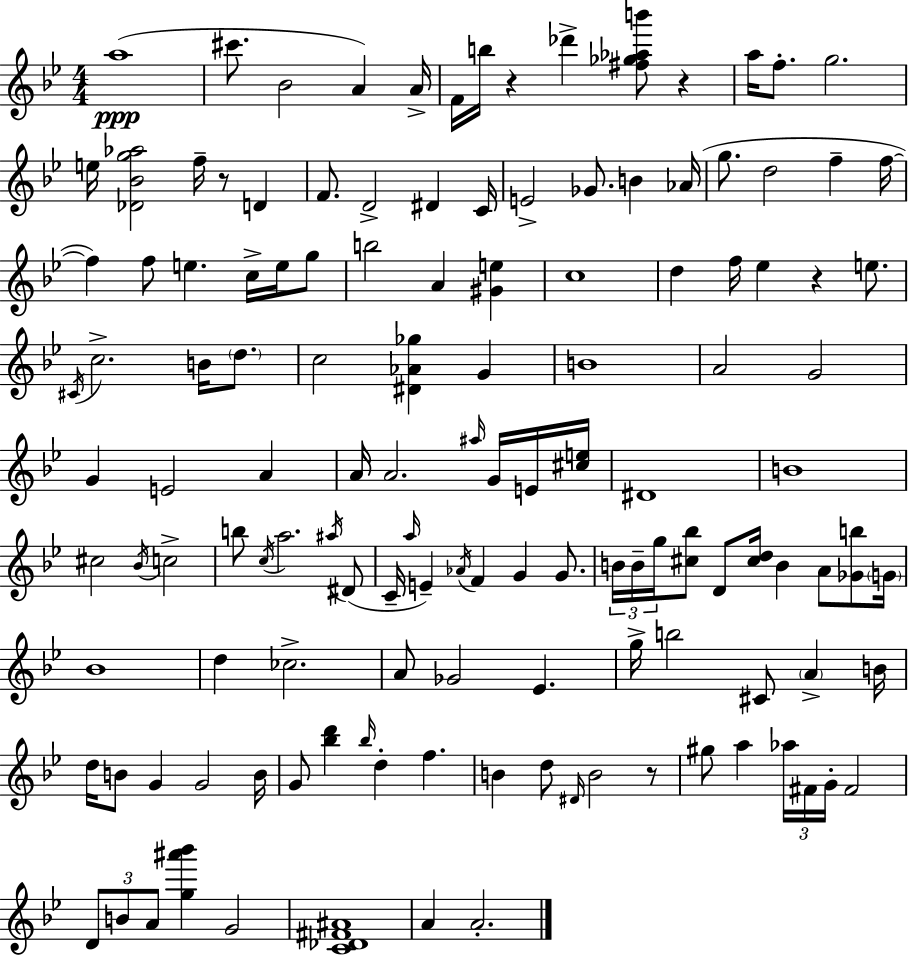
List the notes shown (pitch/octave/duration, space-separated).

A5/w C#6/e. Bb4/h A4/q A4/s F4/s B5/s R/q Db6/q [F#5,Gb5,Ab5,B6]/e R/q A5/s F5/e. G5/h. E5/s [Db4,Bb4,G5,Ab5]/h F5/s R/e D4/q F4/e. D4/h D#4/q C4/s E4/h Gb4/e. B4/q Ab4/s G5/e. D5/h F5/q F5/s F5/q F5/e E5/q. C5/s E5/s G5/e B5/h A4/q [G#4,E5]/q C5/w D5/q F5/s Eb5/q R/q E5/e. {C#4/s} C5/h. B4/s D5/e. C5/h [D#4,Ab4,Gb5]/q G4/q B4/w A4/h G4/h G4/q E4/h A4/q A4/s A4/h. {A#5/s} G4/s E4/s [C#5,E5]/s D#4/w B4/w C#5/h {Bb4/s} C5/h B5/e {C5/s} A5/h. {A#5/s} D#4/e C4/s {A5/s} E4/q {Ab4/s} F4/q G4/q G4/e. 3(B4/s B4/s G5/s) [C#5,Bb5]/e D4/e [C#5,D5]/s B4/q A4/e [Gb4,B5]/e G4/s Bb4/w D5/q Cb5/h. A4/e Gb4/h Eb4/q. G5/s B5/h C#4/e A4/q B4/s D5/s B4/e G4/q G4/h B4/s G4/e [Bb5,D6]/q {Bb5/s} D5/q F5/q. B4/q D5/e {D#4/s} B4/h R/e G#5/e A5/q 3(Ab5/s F#4/s G4/s) F#4/h 3(D4/e B4/e A4/e) [G5,A#6,Bb6]/q G4/h [C4,Db4,F#4,A#4]/w A4/q A4/h.